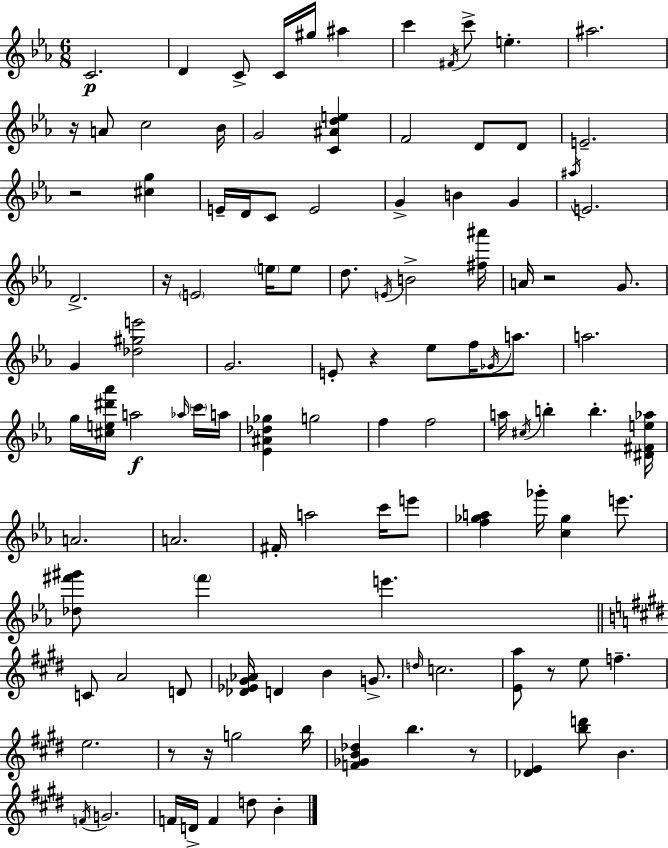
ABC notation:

X:1
T:
M:6/8
L:1/8
K:Cm
!p!C6 | D2 !accent!C C/2 ^g/2 ^a2 | c'2 {/^F/2} !accent!c' .=e3 | ^a6 |
z/2 =A c4 B/2 | G4 [C^Ad=e]2 | F4 D D | !tenuto!=E6 |
z4 [^cg]2 | !tenuto!=E/2 D/2 C =E4 | !accent!G2 =B2 G2 | {/^a/2} =E6 |
!accent!D6 | z/2 =E4 =e/2 =e | d3/2 {/=E/2} !accent!=B4 [^f^a']/2 | =A/2 z4 G3/2 |
G2 [_d^g=e']4 | G6 | .=E z2 _e f/2 {/_G/2} =a3/2 | =a6 |
g/2 [^c=e^d'a']/2 !f!=a4 {_a/2} =c'/2 =a/2 | [E^A_d_g]2 =g4 | f2 f4 | =a/2 {/^c/2} .=b2 .=b3 [^D^F=e_a]/2 |
=A6 | =A6 | .^F/2 =a4 c'/2 =e' | [f_g=a]2 ._g'/2 [c_g]2 =e'3/2 |
[_d^f'^g'] ^f'2 =e'3 ||
K:E
=C A4 =D | [_D_EG_A]/2 =D2 B2 !accent!=G3/2 | {=d/2} =c6 | [Ea] z e !tenuto!=f3 |
e6 | z z/2 =g4 b/2 | [=F_GB_d]2 b3 z | [_DE]2 [b=d'] B3 |
{/=F/2} =G6 | =F/2 !accent!=D/2 =F2 =d .B2 |]